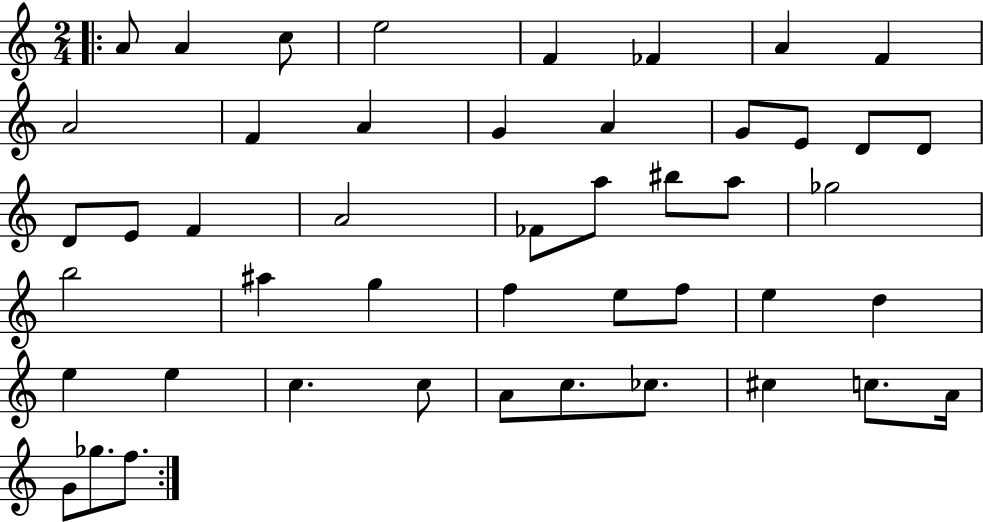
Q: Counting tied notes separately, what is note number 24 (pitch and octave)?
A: B#5